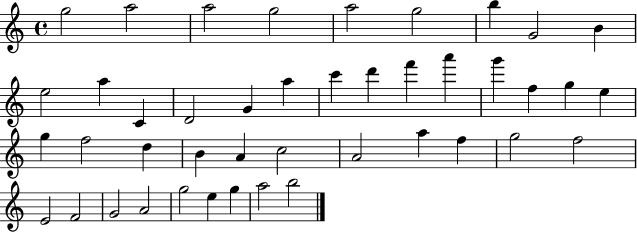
G5/h A5/h A5/h G5/h A5/h G5/h B5/q G4/h B4/q E5/h A5/q C4/q D4/h G4/q A5/q C6/q D6/q F6/q A6/q G6/q F5/q G5/q E5/q G5/q F5/h D5/q B4/q A4/q C5/h A4/h A5/q F5/q G5/h F5/h E4/h F4/h G4/h A4/h G5/h E5/q G5/q A5/h B5/h